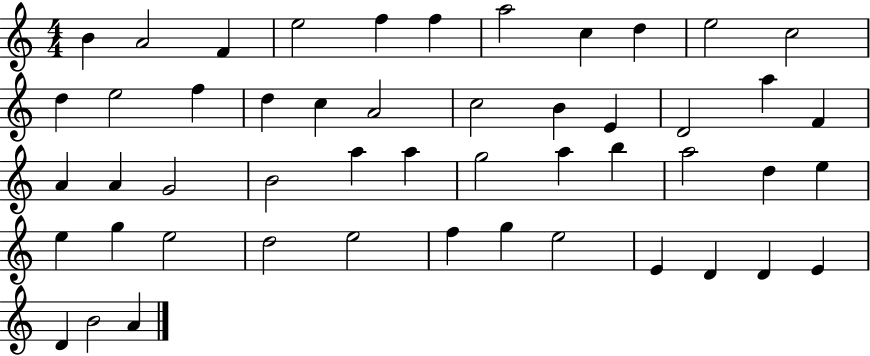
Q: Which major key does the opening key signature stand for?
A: C major